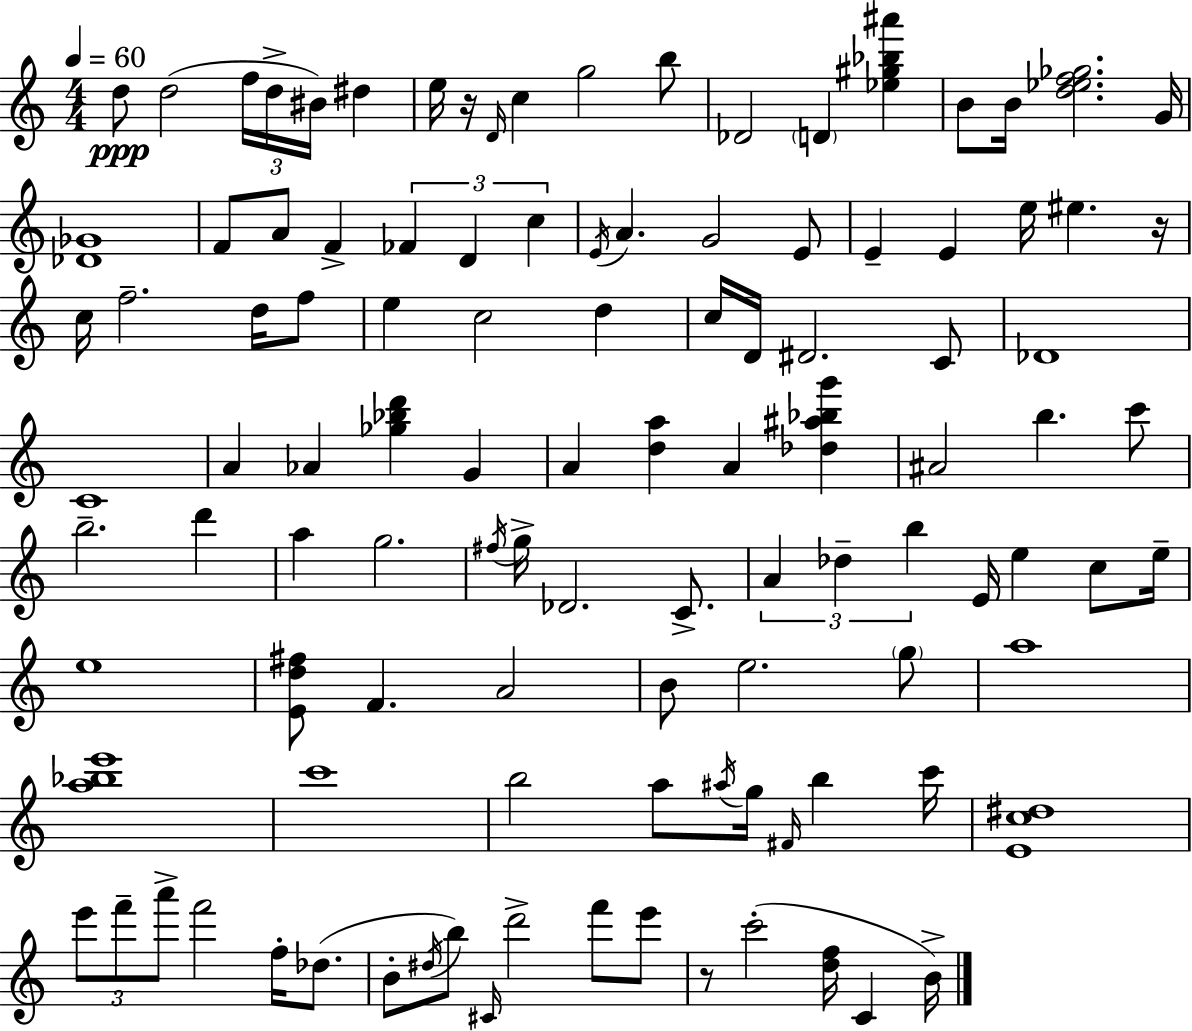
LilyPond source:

{
  \clef treble
  \numericTimeSignature
  \time 4/4
  \key a \minor
  \tempo 4 = 60
  d''8\ppp d''2( \tuplet 3/2 { f''16 d''16-> bis'16) } dis''4 | e''16 r16 \grace { d'16 } c''4 g''2 b''8 | des'2 \parenthesize d'4 <ees'' gis'' bes'' ais'''>4 | b'8 b'16 <d'' ees'' f'' ges''>2. g'16 | \break <des' ges'>1 | f'8 a'8 f'4-> \tuplet 3/2 { fes'4 d'4 c''4 } | \acciaccatura { e'16 } a'4. g'2 e'8 | e'4-- e'4 e''16 eis''4. r16 | \break c''16 f''2.-- d''16 f''8 | e''4 c''2 d''4 | c''16 d'16 dis'2. c'8 | des'1 | \break c'1 | a'4 aes'4 <ges'' bes'' d'''>4 g'4 | a'4 <d'' a''>4 a'4 <des'' ais'' bes'' g'''>4 | ais'2 b''4. c'''8 | \break b''2.-- d'''4 | a''4 g''2. | \acciaccatura { fis''16 } g''16-> des'2. c'8.-> | \tuplet 3/2 { a'4 des''4-- b''4 } e'16 e''4 c''8 e''16-- | \break e''1 | <e' d'' fis''>8 f'4. a'2 | b'8 e''2. \parenthesize g''8 | a''1 | \break <a'' bes'' e'''>1 | c'''1 | b''2 a''8 \acciaccatura { ais''16 } g''16 \grace { fis'16 } b''4 c'''16 | <e' c'' dis''>1 | \break \tuplet 3/2 { e'''8 f'''8-- a'''8-> } f'''2 f''16-. des''8.( | b'8-. \acciaccatura { dis''16 }) b''8 \grace { cis'16 } d'''2-> f'''8 e'''8 | r8 c'''2-.( <d'' f''>16 c'4 b'16->) | \bar "|."
}